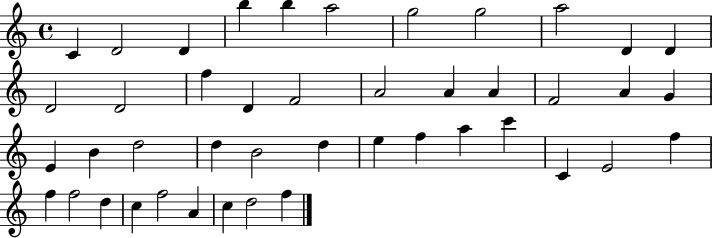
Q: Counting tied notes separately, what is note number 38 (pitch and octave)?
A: D5